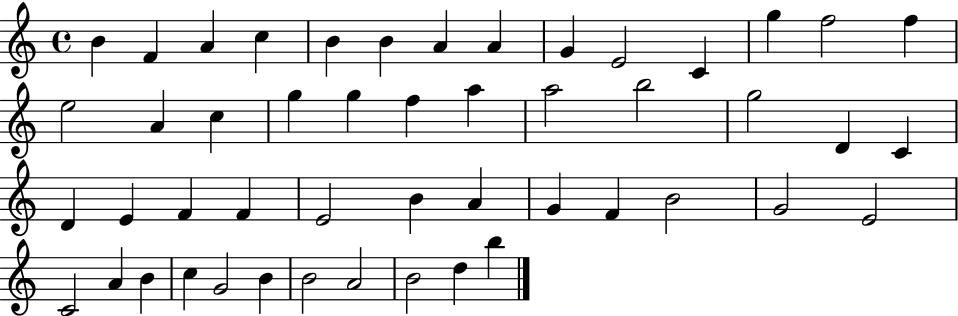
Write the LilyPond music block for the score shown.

{
  \clef treble
  \time 4/4
  \defaultTimeSignature
  \key c \major
  b'4 f'4 a'4 c''4 | b'4 b'4 a'4 a'4 | g'4 e'2 c'4 | g''4 f''2 f''4 | \break e''2 a'4 c''4 | g''4 g''4 f''4 a''4 | a''2 b''2 | g''2 d'4 c'4 | \break d'4 e'4 f'4 f'4 | e'2 b'4 a'4 | g'4 f'4 b'2 | g'2 e'2 | \break c'2 a'4 b'4 | c''4 g'2 b'4 | b'2 a'2 | b'2 d''4 b''4 | \break \bar "|."
}